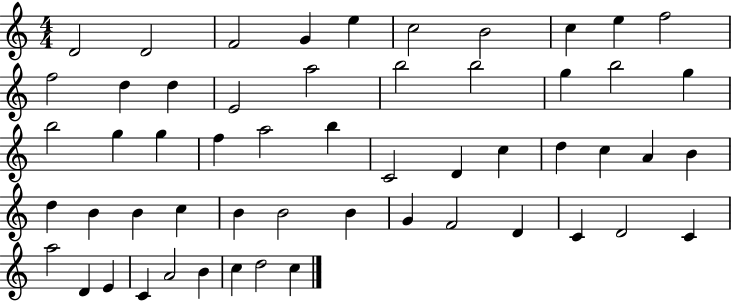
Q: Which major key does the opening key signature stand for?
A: C major